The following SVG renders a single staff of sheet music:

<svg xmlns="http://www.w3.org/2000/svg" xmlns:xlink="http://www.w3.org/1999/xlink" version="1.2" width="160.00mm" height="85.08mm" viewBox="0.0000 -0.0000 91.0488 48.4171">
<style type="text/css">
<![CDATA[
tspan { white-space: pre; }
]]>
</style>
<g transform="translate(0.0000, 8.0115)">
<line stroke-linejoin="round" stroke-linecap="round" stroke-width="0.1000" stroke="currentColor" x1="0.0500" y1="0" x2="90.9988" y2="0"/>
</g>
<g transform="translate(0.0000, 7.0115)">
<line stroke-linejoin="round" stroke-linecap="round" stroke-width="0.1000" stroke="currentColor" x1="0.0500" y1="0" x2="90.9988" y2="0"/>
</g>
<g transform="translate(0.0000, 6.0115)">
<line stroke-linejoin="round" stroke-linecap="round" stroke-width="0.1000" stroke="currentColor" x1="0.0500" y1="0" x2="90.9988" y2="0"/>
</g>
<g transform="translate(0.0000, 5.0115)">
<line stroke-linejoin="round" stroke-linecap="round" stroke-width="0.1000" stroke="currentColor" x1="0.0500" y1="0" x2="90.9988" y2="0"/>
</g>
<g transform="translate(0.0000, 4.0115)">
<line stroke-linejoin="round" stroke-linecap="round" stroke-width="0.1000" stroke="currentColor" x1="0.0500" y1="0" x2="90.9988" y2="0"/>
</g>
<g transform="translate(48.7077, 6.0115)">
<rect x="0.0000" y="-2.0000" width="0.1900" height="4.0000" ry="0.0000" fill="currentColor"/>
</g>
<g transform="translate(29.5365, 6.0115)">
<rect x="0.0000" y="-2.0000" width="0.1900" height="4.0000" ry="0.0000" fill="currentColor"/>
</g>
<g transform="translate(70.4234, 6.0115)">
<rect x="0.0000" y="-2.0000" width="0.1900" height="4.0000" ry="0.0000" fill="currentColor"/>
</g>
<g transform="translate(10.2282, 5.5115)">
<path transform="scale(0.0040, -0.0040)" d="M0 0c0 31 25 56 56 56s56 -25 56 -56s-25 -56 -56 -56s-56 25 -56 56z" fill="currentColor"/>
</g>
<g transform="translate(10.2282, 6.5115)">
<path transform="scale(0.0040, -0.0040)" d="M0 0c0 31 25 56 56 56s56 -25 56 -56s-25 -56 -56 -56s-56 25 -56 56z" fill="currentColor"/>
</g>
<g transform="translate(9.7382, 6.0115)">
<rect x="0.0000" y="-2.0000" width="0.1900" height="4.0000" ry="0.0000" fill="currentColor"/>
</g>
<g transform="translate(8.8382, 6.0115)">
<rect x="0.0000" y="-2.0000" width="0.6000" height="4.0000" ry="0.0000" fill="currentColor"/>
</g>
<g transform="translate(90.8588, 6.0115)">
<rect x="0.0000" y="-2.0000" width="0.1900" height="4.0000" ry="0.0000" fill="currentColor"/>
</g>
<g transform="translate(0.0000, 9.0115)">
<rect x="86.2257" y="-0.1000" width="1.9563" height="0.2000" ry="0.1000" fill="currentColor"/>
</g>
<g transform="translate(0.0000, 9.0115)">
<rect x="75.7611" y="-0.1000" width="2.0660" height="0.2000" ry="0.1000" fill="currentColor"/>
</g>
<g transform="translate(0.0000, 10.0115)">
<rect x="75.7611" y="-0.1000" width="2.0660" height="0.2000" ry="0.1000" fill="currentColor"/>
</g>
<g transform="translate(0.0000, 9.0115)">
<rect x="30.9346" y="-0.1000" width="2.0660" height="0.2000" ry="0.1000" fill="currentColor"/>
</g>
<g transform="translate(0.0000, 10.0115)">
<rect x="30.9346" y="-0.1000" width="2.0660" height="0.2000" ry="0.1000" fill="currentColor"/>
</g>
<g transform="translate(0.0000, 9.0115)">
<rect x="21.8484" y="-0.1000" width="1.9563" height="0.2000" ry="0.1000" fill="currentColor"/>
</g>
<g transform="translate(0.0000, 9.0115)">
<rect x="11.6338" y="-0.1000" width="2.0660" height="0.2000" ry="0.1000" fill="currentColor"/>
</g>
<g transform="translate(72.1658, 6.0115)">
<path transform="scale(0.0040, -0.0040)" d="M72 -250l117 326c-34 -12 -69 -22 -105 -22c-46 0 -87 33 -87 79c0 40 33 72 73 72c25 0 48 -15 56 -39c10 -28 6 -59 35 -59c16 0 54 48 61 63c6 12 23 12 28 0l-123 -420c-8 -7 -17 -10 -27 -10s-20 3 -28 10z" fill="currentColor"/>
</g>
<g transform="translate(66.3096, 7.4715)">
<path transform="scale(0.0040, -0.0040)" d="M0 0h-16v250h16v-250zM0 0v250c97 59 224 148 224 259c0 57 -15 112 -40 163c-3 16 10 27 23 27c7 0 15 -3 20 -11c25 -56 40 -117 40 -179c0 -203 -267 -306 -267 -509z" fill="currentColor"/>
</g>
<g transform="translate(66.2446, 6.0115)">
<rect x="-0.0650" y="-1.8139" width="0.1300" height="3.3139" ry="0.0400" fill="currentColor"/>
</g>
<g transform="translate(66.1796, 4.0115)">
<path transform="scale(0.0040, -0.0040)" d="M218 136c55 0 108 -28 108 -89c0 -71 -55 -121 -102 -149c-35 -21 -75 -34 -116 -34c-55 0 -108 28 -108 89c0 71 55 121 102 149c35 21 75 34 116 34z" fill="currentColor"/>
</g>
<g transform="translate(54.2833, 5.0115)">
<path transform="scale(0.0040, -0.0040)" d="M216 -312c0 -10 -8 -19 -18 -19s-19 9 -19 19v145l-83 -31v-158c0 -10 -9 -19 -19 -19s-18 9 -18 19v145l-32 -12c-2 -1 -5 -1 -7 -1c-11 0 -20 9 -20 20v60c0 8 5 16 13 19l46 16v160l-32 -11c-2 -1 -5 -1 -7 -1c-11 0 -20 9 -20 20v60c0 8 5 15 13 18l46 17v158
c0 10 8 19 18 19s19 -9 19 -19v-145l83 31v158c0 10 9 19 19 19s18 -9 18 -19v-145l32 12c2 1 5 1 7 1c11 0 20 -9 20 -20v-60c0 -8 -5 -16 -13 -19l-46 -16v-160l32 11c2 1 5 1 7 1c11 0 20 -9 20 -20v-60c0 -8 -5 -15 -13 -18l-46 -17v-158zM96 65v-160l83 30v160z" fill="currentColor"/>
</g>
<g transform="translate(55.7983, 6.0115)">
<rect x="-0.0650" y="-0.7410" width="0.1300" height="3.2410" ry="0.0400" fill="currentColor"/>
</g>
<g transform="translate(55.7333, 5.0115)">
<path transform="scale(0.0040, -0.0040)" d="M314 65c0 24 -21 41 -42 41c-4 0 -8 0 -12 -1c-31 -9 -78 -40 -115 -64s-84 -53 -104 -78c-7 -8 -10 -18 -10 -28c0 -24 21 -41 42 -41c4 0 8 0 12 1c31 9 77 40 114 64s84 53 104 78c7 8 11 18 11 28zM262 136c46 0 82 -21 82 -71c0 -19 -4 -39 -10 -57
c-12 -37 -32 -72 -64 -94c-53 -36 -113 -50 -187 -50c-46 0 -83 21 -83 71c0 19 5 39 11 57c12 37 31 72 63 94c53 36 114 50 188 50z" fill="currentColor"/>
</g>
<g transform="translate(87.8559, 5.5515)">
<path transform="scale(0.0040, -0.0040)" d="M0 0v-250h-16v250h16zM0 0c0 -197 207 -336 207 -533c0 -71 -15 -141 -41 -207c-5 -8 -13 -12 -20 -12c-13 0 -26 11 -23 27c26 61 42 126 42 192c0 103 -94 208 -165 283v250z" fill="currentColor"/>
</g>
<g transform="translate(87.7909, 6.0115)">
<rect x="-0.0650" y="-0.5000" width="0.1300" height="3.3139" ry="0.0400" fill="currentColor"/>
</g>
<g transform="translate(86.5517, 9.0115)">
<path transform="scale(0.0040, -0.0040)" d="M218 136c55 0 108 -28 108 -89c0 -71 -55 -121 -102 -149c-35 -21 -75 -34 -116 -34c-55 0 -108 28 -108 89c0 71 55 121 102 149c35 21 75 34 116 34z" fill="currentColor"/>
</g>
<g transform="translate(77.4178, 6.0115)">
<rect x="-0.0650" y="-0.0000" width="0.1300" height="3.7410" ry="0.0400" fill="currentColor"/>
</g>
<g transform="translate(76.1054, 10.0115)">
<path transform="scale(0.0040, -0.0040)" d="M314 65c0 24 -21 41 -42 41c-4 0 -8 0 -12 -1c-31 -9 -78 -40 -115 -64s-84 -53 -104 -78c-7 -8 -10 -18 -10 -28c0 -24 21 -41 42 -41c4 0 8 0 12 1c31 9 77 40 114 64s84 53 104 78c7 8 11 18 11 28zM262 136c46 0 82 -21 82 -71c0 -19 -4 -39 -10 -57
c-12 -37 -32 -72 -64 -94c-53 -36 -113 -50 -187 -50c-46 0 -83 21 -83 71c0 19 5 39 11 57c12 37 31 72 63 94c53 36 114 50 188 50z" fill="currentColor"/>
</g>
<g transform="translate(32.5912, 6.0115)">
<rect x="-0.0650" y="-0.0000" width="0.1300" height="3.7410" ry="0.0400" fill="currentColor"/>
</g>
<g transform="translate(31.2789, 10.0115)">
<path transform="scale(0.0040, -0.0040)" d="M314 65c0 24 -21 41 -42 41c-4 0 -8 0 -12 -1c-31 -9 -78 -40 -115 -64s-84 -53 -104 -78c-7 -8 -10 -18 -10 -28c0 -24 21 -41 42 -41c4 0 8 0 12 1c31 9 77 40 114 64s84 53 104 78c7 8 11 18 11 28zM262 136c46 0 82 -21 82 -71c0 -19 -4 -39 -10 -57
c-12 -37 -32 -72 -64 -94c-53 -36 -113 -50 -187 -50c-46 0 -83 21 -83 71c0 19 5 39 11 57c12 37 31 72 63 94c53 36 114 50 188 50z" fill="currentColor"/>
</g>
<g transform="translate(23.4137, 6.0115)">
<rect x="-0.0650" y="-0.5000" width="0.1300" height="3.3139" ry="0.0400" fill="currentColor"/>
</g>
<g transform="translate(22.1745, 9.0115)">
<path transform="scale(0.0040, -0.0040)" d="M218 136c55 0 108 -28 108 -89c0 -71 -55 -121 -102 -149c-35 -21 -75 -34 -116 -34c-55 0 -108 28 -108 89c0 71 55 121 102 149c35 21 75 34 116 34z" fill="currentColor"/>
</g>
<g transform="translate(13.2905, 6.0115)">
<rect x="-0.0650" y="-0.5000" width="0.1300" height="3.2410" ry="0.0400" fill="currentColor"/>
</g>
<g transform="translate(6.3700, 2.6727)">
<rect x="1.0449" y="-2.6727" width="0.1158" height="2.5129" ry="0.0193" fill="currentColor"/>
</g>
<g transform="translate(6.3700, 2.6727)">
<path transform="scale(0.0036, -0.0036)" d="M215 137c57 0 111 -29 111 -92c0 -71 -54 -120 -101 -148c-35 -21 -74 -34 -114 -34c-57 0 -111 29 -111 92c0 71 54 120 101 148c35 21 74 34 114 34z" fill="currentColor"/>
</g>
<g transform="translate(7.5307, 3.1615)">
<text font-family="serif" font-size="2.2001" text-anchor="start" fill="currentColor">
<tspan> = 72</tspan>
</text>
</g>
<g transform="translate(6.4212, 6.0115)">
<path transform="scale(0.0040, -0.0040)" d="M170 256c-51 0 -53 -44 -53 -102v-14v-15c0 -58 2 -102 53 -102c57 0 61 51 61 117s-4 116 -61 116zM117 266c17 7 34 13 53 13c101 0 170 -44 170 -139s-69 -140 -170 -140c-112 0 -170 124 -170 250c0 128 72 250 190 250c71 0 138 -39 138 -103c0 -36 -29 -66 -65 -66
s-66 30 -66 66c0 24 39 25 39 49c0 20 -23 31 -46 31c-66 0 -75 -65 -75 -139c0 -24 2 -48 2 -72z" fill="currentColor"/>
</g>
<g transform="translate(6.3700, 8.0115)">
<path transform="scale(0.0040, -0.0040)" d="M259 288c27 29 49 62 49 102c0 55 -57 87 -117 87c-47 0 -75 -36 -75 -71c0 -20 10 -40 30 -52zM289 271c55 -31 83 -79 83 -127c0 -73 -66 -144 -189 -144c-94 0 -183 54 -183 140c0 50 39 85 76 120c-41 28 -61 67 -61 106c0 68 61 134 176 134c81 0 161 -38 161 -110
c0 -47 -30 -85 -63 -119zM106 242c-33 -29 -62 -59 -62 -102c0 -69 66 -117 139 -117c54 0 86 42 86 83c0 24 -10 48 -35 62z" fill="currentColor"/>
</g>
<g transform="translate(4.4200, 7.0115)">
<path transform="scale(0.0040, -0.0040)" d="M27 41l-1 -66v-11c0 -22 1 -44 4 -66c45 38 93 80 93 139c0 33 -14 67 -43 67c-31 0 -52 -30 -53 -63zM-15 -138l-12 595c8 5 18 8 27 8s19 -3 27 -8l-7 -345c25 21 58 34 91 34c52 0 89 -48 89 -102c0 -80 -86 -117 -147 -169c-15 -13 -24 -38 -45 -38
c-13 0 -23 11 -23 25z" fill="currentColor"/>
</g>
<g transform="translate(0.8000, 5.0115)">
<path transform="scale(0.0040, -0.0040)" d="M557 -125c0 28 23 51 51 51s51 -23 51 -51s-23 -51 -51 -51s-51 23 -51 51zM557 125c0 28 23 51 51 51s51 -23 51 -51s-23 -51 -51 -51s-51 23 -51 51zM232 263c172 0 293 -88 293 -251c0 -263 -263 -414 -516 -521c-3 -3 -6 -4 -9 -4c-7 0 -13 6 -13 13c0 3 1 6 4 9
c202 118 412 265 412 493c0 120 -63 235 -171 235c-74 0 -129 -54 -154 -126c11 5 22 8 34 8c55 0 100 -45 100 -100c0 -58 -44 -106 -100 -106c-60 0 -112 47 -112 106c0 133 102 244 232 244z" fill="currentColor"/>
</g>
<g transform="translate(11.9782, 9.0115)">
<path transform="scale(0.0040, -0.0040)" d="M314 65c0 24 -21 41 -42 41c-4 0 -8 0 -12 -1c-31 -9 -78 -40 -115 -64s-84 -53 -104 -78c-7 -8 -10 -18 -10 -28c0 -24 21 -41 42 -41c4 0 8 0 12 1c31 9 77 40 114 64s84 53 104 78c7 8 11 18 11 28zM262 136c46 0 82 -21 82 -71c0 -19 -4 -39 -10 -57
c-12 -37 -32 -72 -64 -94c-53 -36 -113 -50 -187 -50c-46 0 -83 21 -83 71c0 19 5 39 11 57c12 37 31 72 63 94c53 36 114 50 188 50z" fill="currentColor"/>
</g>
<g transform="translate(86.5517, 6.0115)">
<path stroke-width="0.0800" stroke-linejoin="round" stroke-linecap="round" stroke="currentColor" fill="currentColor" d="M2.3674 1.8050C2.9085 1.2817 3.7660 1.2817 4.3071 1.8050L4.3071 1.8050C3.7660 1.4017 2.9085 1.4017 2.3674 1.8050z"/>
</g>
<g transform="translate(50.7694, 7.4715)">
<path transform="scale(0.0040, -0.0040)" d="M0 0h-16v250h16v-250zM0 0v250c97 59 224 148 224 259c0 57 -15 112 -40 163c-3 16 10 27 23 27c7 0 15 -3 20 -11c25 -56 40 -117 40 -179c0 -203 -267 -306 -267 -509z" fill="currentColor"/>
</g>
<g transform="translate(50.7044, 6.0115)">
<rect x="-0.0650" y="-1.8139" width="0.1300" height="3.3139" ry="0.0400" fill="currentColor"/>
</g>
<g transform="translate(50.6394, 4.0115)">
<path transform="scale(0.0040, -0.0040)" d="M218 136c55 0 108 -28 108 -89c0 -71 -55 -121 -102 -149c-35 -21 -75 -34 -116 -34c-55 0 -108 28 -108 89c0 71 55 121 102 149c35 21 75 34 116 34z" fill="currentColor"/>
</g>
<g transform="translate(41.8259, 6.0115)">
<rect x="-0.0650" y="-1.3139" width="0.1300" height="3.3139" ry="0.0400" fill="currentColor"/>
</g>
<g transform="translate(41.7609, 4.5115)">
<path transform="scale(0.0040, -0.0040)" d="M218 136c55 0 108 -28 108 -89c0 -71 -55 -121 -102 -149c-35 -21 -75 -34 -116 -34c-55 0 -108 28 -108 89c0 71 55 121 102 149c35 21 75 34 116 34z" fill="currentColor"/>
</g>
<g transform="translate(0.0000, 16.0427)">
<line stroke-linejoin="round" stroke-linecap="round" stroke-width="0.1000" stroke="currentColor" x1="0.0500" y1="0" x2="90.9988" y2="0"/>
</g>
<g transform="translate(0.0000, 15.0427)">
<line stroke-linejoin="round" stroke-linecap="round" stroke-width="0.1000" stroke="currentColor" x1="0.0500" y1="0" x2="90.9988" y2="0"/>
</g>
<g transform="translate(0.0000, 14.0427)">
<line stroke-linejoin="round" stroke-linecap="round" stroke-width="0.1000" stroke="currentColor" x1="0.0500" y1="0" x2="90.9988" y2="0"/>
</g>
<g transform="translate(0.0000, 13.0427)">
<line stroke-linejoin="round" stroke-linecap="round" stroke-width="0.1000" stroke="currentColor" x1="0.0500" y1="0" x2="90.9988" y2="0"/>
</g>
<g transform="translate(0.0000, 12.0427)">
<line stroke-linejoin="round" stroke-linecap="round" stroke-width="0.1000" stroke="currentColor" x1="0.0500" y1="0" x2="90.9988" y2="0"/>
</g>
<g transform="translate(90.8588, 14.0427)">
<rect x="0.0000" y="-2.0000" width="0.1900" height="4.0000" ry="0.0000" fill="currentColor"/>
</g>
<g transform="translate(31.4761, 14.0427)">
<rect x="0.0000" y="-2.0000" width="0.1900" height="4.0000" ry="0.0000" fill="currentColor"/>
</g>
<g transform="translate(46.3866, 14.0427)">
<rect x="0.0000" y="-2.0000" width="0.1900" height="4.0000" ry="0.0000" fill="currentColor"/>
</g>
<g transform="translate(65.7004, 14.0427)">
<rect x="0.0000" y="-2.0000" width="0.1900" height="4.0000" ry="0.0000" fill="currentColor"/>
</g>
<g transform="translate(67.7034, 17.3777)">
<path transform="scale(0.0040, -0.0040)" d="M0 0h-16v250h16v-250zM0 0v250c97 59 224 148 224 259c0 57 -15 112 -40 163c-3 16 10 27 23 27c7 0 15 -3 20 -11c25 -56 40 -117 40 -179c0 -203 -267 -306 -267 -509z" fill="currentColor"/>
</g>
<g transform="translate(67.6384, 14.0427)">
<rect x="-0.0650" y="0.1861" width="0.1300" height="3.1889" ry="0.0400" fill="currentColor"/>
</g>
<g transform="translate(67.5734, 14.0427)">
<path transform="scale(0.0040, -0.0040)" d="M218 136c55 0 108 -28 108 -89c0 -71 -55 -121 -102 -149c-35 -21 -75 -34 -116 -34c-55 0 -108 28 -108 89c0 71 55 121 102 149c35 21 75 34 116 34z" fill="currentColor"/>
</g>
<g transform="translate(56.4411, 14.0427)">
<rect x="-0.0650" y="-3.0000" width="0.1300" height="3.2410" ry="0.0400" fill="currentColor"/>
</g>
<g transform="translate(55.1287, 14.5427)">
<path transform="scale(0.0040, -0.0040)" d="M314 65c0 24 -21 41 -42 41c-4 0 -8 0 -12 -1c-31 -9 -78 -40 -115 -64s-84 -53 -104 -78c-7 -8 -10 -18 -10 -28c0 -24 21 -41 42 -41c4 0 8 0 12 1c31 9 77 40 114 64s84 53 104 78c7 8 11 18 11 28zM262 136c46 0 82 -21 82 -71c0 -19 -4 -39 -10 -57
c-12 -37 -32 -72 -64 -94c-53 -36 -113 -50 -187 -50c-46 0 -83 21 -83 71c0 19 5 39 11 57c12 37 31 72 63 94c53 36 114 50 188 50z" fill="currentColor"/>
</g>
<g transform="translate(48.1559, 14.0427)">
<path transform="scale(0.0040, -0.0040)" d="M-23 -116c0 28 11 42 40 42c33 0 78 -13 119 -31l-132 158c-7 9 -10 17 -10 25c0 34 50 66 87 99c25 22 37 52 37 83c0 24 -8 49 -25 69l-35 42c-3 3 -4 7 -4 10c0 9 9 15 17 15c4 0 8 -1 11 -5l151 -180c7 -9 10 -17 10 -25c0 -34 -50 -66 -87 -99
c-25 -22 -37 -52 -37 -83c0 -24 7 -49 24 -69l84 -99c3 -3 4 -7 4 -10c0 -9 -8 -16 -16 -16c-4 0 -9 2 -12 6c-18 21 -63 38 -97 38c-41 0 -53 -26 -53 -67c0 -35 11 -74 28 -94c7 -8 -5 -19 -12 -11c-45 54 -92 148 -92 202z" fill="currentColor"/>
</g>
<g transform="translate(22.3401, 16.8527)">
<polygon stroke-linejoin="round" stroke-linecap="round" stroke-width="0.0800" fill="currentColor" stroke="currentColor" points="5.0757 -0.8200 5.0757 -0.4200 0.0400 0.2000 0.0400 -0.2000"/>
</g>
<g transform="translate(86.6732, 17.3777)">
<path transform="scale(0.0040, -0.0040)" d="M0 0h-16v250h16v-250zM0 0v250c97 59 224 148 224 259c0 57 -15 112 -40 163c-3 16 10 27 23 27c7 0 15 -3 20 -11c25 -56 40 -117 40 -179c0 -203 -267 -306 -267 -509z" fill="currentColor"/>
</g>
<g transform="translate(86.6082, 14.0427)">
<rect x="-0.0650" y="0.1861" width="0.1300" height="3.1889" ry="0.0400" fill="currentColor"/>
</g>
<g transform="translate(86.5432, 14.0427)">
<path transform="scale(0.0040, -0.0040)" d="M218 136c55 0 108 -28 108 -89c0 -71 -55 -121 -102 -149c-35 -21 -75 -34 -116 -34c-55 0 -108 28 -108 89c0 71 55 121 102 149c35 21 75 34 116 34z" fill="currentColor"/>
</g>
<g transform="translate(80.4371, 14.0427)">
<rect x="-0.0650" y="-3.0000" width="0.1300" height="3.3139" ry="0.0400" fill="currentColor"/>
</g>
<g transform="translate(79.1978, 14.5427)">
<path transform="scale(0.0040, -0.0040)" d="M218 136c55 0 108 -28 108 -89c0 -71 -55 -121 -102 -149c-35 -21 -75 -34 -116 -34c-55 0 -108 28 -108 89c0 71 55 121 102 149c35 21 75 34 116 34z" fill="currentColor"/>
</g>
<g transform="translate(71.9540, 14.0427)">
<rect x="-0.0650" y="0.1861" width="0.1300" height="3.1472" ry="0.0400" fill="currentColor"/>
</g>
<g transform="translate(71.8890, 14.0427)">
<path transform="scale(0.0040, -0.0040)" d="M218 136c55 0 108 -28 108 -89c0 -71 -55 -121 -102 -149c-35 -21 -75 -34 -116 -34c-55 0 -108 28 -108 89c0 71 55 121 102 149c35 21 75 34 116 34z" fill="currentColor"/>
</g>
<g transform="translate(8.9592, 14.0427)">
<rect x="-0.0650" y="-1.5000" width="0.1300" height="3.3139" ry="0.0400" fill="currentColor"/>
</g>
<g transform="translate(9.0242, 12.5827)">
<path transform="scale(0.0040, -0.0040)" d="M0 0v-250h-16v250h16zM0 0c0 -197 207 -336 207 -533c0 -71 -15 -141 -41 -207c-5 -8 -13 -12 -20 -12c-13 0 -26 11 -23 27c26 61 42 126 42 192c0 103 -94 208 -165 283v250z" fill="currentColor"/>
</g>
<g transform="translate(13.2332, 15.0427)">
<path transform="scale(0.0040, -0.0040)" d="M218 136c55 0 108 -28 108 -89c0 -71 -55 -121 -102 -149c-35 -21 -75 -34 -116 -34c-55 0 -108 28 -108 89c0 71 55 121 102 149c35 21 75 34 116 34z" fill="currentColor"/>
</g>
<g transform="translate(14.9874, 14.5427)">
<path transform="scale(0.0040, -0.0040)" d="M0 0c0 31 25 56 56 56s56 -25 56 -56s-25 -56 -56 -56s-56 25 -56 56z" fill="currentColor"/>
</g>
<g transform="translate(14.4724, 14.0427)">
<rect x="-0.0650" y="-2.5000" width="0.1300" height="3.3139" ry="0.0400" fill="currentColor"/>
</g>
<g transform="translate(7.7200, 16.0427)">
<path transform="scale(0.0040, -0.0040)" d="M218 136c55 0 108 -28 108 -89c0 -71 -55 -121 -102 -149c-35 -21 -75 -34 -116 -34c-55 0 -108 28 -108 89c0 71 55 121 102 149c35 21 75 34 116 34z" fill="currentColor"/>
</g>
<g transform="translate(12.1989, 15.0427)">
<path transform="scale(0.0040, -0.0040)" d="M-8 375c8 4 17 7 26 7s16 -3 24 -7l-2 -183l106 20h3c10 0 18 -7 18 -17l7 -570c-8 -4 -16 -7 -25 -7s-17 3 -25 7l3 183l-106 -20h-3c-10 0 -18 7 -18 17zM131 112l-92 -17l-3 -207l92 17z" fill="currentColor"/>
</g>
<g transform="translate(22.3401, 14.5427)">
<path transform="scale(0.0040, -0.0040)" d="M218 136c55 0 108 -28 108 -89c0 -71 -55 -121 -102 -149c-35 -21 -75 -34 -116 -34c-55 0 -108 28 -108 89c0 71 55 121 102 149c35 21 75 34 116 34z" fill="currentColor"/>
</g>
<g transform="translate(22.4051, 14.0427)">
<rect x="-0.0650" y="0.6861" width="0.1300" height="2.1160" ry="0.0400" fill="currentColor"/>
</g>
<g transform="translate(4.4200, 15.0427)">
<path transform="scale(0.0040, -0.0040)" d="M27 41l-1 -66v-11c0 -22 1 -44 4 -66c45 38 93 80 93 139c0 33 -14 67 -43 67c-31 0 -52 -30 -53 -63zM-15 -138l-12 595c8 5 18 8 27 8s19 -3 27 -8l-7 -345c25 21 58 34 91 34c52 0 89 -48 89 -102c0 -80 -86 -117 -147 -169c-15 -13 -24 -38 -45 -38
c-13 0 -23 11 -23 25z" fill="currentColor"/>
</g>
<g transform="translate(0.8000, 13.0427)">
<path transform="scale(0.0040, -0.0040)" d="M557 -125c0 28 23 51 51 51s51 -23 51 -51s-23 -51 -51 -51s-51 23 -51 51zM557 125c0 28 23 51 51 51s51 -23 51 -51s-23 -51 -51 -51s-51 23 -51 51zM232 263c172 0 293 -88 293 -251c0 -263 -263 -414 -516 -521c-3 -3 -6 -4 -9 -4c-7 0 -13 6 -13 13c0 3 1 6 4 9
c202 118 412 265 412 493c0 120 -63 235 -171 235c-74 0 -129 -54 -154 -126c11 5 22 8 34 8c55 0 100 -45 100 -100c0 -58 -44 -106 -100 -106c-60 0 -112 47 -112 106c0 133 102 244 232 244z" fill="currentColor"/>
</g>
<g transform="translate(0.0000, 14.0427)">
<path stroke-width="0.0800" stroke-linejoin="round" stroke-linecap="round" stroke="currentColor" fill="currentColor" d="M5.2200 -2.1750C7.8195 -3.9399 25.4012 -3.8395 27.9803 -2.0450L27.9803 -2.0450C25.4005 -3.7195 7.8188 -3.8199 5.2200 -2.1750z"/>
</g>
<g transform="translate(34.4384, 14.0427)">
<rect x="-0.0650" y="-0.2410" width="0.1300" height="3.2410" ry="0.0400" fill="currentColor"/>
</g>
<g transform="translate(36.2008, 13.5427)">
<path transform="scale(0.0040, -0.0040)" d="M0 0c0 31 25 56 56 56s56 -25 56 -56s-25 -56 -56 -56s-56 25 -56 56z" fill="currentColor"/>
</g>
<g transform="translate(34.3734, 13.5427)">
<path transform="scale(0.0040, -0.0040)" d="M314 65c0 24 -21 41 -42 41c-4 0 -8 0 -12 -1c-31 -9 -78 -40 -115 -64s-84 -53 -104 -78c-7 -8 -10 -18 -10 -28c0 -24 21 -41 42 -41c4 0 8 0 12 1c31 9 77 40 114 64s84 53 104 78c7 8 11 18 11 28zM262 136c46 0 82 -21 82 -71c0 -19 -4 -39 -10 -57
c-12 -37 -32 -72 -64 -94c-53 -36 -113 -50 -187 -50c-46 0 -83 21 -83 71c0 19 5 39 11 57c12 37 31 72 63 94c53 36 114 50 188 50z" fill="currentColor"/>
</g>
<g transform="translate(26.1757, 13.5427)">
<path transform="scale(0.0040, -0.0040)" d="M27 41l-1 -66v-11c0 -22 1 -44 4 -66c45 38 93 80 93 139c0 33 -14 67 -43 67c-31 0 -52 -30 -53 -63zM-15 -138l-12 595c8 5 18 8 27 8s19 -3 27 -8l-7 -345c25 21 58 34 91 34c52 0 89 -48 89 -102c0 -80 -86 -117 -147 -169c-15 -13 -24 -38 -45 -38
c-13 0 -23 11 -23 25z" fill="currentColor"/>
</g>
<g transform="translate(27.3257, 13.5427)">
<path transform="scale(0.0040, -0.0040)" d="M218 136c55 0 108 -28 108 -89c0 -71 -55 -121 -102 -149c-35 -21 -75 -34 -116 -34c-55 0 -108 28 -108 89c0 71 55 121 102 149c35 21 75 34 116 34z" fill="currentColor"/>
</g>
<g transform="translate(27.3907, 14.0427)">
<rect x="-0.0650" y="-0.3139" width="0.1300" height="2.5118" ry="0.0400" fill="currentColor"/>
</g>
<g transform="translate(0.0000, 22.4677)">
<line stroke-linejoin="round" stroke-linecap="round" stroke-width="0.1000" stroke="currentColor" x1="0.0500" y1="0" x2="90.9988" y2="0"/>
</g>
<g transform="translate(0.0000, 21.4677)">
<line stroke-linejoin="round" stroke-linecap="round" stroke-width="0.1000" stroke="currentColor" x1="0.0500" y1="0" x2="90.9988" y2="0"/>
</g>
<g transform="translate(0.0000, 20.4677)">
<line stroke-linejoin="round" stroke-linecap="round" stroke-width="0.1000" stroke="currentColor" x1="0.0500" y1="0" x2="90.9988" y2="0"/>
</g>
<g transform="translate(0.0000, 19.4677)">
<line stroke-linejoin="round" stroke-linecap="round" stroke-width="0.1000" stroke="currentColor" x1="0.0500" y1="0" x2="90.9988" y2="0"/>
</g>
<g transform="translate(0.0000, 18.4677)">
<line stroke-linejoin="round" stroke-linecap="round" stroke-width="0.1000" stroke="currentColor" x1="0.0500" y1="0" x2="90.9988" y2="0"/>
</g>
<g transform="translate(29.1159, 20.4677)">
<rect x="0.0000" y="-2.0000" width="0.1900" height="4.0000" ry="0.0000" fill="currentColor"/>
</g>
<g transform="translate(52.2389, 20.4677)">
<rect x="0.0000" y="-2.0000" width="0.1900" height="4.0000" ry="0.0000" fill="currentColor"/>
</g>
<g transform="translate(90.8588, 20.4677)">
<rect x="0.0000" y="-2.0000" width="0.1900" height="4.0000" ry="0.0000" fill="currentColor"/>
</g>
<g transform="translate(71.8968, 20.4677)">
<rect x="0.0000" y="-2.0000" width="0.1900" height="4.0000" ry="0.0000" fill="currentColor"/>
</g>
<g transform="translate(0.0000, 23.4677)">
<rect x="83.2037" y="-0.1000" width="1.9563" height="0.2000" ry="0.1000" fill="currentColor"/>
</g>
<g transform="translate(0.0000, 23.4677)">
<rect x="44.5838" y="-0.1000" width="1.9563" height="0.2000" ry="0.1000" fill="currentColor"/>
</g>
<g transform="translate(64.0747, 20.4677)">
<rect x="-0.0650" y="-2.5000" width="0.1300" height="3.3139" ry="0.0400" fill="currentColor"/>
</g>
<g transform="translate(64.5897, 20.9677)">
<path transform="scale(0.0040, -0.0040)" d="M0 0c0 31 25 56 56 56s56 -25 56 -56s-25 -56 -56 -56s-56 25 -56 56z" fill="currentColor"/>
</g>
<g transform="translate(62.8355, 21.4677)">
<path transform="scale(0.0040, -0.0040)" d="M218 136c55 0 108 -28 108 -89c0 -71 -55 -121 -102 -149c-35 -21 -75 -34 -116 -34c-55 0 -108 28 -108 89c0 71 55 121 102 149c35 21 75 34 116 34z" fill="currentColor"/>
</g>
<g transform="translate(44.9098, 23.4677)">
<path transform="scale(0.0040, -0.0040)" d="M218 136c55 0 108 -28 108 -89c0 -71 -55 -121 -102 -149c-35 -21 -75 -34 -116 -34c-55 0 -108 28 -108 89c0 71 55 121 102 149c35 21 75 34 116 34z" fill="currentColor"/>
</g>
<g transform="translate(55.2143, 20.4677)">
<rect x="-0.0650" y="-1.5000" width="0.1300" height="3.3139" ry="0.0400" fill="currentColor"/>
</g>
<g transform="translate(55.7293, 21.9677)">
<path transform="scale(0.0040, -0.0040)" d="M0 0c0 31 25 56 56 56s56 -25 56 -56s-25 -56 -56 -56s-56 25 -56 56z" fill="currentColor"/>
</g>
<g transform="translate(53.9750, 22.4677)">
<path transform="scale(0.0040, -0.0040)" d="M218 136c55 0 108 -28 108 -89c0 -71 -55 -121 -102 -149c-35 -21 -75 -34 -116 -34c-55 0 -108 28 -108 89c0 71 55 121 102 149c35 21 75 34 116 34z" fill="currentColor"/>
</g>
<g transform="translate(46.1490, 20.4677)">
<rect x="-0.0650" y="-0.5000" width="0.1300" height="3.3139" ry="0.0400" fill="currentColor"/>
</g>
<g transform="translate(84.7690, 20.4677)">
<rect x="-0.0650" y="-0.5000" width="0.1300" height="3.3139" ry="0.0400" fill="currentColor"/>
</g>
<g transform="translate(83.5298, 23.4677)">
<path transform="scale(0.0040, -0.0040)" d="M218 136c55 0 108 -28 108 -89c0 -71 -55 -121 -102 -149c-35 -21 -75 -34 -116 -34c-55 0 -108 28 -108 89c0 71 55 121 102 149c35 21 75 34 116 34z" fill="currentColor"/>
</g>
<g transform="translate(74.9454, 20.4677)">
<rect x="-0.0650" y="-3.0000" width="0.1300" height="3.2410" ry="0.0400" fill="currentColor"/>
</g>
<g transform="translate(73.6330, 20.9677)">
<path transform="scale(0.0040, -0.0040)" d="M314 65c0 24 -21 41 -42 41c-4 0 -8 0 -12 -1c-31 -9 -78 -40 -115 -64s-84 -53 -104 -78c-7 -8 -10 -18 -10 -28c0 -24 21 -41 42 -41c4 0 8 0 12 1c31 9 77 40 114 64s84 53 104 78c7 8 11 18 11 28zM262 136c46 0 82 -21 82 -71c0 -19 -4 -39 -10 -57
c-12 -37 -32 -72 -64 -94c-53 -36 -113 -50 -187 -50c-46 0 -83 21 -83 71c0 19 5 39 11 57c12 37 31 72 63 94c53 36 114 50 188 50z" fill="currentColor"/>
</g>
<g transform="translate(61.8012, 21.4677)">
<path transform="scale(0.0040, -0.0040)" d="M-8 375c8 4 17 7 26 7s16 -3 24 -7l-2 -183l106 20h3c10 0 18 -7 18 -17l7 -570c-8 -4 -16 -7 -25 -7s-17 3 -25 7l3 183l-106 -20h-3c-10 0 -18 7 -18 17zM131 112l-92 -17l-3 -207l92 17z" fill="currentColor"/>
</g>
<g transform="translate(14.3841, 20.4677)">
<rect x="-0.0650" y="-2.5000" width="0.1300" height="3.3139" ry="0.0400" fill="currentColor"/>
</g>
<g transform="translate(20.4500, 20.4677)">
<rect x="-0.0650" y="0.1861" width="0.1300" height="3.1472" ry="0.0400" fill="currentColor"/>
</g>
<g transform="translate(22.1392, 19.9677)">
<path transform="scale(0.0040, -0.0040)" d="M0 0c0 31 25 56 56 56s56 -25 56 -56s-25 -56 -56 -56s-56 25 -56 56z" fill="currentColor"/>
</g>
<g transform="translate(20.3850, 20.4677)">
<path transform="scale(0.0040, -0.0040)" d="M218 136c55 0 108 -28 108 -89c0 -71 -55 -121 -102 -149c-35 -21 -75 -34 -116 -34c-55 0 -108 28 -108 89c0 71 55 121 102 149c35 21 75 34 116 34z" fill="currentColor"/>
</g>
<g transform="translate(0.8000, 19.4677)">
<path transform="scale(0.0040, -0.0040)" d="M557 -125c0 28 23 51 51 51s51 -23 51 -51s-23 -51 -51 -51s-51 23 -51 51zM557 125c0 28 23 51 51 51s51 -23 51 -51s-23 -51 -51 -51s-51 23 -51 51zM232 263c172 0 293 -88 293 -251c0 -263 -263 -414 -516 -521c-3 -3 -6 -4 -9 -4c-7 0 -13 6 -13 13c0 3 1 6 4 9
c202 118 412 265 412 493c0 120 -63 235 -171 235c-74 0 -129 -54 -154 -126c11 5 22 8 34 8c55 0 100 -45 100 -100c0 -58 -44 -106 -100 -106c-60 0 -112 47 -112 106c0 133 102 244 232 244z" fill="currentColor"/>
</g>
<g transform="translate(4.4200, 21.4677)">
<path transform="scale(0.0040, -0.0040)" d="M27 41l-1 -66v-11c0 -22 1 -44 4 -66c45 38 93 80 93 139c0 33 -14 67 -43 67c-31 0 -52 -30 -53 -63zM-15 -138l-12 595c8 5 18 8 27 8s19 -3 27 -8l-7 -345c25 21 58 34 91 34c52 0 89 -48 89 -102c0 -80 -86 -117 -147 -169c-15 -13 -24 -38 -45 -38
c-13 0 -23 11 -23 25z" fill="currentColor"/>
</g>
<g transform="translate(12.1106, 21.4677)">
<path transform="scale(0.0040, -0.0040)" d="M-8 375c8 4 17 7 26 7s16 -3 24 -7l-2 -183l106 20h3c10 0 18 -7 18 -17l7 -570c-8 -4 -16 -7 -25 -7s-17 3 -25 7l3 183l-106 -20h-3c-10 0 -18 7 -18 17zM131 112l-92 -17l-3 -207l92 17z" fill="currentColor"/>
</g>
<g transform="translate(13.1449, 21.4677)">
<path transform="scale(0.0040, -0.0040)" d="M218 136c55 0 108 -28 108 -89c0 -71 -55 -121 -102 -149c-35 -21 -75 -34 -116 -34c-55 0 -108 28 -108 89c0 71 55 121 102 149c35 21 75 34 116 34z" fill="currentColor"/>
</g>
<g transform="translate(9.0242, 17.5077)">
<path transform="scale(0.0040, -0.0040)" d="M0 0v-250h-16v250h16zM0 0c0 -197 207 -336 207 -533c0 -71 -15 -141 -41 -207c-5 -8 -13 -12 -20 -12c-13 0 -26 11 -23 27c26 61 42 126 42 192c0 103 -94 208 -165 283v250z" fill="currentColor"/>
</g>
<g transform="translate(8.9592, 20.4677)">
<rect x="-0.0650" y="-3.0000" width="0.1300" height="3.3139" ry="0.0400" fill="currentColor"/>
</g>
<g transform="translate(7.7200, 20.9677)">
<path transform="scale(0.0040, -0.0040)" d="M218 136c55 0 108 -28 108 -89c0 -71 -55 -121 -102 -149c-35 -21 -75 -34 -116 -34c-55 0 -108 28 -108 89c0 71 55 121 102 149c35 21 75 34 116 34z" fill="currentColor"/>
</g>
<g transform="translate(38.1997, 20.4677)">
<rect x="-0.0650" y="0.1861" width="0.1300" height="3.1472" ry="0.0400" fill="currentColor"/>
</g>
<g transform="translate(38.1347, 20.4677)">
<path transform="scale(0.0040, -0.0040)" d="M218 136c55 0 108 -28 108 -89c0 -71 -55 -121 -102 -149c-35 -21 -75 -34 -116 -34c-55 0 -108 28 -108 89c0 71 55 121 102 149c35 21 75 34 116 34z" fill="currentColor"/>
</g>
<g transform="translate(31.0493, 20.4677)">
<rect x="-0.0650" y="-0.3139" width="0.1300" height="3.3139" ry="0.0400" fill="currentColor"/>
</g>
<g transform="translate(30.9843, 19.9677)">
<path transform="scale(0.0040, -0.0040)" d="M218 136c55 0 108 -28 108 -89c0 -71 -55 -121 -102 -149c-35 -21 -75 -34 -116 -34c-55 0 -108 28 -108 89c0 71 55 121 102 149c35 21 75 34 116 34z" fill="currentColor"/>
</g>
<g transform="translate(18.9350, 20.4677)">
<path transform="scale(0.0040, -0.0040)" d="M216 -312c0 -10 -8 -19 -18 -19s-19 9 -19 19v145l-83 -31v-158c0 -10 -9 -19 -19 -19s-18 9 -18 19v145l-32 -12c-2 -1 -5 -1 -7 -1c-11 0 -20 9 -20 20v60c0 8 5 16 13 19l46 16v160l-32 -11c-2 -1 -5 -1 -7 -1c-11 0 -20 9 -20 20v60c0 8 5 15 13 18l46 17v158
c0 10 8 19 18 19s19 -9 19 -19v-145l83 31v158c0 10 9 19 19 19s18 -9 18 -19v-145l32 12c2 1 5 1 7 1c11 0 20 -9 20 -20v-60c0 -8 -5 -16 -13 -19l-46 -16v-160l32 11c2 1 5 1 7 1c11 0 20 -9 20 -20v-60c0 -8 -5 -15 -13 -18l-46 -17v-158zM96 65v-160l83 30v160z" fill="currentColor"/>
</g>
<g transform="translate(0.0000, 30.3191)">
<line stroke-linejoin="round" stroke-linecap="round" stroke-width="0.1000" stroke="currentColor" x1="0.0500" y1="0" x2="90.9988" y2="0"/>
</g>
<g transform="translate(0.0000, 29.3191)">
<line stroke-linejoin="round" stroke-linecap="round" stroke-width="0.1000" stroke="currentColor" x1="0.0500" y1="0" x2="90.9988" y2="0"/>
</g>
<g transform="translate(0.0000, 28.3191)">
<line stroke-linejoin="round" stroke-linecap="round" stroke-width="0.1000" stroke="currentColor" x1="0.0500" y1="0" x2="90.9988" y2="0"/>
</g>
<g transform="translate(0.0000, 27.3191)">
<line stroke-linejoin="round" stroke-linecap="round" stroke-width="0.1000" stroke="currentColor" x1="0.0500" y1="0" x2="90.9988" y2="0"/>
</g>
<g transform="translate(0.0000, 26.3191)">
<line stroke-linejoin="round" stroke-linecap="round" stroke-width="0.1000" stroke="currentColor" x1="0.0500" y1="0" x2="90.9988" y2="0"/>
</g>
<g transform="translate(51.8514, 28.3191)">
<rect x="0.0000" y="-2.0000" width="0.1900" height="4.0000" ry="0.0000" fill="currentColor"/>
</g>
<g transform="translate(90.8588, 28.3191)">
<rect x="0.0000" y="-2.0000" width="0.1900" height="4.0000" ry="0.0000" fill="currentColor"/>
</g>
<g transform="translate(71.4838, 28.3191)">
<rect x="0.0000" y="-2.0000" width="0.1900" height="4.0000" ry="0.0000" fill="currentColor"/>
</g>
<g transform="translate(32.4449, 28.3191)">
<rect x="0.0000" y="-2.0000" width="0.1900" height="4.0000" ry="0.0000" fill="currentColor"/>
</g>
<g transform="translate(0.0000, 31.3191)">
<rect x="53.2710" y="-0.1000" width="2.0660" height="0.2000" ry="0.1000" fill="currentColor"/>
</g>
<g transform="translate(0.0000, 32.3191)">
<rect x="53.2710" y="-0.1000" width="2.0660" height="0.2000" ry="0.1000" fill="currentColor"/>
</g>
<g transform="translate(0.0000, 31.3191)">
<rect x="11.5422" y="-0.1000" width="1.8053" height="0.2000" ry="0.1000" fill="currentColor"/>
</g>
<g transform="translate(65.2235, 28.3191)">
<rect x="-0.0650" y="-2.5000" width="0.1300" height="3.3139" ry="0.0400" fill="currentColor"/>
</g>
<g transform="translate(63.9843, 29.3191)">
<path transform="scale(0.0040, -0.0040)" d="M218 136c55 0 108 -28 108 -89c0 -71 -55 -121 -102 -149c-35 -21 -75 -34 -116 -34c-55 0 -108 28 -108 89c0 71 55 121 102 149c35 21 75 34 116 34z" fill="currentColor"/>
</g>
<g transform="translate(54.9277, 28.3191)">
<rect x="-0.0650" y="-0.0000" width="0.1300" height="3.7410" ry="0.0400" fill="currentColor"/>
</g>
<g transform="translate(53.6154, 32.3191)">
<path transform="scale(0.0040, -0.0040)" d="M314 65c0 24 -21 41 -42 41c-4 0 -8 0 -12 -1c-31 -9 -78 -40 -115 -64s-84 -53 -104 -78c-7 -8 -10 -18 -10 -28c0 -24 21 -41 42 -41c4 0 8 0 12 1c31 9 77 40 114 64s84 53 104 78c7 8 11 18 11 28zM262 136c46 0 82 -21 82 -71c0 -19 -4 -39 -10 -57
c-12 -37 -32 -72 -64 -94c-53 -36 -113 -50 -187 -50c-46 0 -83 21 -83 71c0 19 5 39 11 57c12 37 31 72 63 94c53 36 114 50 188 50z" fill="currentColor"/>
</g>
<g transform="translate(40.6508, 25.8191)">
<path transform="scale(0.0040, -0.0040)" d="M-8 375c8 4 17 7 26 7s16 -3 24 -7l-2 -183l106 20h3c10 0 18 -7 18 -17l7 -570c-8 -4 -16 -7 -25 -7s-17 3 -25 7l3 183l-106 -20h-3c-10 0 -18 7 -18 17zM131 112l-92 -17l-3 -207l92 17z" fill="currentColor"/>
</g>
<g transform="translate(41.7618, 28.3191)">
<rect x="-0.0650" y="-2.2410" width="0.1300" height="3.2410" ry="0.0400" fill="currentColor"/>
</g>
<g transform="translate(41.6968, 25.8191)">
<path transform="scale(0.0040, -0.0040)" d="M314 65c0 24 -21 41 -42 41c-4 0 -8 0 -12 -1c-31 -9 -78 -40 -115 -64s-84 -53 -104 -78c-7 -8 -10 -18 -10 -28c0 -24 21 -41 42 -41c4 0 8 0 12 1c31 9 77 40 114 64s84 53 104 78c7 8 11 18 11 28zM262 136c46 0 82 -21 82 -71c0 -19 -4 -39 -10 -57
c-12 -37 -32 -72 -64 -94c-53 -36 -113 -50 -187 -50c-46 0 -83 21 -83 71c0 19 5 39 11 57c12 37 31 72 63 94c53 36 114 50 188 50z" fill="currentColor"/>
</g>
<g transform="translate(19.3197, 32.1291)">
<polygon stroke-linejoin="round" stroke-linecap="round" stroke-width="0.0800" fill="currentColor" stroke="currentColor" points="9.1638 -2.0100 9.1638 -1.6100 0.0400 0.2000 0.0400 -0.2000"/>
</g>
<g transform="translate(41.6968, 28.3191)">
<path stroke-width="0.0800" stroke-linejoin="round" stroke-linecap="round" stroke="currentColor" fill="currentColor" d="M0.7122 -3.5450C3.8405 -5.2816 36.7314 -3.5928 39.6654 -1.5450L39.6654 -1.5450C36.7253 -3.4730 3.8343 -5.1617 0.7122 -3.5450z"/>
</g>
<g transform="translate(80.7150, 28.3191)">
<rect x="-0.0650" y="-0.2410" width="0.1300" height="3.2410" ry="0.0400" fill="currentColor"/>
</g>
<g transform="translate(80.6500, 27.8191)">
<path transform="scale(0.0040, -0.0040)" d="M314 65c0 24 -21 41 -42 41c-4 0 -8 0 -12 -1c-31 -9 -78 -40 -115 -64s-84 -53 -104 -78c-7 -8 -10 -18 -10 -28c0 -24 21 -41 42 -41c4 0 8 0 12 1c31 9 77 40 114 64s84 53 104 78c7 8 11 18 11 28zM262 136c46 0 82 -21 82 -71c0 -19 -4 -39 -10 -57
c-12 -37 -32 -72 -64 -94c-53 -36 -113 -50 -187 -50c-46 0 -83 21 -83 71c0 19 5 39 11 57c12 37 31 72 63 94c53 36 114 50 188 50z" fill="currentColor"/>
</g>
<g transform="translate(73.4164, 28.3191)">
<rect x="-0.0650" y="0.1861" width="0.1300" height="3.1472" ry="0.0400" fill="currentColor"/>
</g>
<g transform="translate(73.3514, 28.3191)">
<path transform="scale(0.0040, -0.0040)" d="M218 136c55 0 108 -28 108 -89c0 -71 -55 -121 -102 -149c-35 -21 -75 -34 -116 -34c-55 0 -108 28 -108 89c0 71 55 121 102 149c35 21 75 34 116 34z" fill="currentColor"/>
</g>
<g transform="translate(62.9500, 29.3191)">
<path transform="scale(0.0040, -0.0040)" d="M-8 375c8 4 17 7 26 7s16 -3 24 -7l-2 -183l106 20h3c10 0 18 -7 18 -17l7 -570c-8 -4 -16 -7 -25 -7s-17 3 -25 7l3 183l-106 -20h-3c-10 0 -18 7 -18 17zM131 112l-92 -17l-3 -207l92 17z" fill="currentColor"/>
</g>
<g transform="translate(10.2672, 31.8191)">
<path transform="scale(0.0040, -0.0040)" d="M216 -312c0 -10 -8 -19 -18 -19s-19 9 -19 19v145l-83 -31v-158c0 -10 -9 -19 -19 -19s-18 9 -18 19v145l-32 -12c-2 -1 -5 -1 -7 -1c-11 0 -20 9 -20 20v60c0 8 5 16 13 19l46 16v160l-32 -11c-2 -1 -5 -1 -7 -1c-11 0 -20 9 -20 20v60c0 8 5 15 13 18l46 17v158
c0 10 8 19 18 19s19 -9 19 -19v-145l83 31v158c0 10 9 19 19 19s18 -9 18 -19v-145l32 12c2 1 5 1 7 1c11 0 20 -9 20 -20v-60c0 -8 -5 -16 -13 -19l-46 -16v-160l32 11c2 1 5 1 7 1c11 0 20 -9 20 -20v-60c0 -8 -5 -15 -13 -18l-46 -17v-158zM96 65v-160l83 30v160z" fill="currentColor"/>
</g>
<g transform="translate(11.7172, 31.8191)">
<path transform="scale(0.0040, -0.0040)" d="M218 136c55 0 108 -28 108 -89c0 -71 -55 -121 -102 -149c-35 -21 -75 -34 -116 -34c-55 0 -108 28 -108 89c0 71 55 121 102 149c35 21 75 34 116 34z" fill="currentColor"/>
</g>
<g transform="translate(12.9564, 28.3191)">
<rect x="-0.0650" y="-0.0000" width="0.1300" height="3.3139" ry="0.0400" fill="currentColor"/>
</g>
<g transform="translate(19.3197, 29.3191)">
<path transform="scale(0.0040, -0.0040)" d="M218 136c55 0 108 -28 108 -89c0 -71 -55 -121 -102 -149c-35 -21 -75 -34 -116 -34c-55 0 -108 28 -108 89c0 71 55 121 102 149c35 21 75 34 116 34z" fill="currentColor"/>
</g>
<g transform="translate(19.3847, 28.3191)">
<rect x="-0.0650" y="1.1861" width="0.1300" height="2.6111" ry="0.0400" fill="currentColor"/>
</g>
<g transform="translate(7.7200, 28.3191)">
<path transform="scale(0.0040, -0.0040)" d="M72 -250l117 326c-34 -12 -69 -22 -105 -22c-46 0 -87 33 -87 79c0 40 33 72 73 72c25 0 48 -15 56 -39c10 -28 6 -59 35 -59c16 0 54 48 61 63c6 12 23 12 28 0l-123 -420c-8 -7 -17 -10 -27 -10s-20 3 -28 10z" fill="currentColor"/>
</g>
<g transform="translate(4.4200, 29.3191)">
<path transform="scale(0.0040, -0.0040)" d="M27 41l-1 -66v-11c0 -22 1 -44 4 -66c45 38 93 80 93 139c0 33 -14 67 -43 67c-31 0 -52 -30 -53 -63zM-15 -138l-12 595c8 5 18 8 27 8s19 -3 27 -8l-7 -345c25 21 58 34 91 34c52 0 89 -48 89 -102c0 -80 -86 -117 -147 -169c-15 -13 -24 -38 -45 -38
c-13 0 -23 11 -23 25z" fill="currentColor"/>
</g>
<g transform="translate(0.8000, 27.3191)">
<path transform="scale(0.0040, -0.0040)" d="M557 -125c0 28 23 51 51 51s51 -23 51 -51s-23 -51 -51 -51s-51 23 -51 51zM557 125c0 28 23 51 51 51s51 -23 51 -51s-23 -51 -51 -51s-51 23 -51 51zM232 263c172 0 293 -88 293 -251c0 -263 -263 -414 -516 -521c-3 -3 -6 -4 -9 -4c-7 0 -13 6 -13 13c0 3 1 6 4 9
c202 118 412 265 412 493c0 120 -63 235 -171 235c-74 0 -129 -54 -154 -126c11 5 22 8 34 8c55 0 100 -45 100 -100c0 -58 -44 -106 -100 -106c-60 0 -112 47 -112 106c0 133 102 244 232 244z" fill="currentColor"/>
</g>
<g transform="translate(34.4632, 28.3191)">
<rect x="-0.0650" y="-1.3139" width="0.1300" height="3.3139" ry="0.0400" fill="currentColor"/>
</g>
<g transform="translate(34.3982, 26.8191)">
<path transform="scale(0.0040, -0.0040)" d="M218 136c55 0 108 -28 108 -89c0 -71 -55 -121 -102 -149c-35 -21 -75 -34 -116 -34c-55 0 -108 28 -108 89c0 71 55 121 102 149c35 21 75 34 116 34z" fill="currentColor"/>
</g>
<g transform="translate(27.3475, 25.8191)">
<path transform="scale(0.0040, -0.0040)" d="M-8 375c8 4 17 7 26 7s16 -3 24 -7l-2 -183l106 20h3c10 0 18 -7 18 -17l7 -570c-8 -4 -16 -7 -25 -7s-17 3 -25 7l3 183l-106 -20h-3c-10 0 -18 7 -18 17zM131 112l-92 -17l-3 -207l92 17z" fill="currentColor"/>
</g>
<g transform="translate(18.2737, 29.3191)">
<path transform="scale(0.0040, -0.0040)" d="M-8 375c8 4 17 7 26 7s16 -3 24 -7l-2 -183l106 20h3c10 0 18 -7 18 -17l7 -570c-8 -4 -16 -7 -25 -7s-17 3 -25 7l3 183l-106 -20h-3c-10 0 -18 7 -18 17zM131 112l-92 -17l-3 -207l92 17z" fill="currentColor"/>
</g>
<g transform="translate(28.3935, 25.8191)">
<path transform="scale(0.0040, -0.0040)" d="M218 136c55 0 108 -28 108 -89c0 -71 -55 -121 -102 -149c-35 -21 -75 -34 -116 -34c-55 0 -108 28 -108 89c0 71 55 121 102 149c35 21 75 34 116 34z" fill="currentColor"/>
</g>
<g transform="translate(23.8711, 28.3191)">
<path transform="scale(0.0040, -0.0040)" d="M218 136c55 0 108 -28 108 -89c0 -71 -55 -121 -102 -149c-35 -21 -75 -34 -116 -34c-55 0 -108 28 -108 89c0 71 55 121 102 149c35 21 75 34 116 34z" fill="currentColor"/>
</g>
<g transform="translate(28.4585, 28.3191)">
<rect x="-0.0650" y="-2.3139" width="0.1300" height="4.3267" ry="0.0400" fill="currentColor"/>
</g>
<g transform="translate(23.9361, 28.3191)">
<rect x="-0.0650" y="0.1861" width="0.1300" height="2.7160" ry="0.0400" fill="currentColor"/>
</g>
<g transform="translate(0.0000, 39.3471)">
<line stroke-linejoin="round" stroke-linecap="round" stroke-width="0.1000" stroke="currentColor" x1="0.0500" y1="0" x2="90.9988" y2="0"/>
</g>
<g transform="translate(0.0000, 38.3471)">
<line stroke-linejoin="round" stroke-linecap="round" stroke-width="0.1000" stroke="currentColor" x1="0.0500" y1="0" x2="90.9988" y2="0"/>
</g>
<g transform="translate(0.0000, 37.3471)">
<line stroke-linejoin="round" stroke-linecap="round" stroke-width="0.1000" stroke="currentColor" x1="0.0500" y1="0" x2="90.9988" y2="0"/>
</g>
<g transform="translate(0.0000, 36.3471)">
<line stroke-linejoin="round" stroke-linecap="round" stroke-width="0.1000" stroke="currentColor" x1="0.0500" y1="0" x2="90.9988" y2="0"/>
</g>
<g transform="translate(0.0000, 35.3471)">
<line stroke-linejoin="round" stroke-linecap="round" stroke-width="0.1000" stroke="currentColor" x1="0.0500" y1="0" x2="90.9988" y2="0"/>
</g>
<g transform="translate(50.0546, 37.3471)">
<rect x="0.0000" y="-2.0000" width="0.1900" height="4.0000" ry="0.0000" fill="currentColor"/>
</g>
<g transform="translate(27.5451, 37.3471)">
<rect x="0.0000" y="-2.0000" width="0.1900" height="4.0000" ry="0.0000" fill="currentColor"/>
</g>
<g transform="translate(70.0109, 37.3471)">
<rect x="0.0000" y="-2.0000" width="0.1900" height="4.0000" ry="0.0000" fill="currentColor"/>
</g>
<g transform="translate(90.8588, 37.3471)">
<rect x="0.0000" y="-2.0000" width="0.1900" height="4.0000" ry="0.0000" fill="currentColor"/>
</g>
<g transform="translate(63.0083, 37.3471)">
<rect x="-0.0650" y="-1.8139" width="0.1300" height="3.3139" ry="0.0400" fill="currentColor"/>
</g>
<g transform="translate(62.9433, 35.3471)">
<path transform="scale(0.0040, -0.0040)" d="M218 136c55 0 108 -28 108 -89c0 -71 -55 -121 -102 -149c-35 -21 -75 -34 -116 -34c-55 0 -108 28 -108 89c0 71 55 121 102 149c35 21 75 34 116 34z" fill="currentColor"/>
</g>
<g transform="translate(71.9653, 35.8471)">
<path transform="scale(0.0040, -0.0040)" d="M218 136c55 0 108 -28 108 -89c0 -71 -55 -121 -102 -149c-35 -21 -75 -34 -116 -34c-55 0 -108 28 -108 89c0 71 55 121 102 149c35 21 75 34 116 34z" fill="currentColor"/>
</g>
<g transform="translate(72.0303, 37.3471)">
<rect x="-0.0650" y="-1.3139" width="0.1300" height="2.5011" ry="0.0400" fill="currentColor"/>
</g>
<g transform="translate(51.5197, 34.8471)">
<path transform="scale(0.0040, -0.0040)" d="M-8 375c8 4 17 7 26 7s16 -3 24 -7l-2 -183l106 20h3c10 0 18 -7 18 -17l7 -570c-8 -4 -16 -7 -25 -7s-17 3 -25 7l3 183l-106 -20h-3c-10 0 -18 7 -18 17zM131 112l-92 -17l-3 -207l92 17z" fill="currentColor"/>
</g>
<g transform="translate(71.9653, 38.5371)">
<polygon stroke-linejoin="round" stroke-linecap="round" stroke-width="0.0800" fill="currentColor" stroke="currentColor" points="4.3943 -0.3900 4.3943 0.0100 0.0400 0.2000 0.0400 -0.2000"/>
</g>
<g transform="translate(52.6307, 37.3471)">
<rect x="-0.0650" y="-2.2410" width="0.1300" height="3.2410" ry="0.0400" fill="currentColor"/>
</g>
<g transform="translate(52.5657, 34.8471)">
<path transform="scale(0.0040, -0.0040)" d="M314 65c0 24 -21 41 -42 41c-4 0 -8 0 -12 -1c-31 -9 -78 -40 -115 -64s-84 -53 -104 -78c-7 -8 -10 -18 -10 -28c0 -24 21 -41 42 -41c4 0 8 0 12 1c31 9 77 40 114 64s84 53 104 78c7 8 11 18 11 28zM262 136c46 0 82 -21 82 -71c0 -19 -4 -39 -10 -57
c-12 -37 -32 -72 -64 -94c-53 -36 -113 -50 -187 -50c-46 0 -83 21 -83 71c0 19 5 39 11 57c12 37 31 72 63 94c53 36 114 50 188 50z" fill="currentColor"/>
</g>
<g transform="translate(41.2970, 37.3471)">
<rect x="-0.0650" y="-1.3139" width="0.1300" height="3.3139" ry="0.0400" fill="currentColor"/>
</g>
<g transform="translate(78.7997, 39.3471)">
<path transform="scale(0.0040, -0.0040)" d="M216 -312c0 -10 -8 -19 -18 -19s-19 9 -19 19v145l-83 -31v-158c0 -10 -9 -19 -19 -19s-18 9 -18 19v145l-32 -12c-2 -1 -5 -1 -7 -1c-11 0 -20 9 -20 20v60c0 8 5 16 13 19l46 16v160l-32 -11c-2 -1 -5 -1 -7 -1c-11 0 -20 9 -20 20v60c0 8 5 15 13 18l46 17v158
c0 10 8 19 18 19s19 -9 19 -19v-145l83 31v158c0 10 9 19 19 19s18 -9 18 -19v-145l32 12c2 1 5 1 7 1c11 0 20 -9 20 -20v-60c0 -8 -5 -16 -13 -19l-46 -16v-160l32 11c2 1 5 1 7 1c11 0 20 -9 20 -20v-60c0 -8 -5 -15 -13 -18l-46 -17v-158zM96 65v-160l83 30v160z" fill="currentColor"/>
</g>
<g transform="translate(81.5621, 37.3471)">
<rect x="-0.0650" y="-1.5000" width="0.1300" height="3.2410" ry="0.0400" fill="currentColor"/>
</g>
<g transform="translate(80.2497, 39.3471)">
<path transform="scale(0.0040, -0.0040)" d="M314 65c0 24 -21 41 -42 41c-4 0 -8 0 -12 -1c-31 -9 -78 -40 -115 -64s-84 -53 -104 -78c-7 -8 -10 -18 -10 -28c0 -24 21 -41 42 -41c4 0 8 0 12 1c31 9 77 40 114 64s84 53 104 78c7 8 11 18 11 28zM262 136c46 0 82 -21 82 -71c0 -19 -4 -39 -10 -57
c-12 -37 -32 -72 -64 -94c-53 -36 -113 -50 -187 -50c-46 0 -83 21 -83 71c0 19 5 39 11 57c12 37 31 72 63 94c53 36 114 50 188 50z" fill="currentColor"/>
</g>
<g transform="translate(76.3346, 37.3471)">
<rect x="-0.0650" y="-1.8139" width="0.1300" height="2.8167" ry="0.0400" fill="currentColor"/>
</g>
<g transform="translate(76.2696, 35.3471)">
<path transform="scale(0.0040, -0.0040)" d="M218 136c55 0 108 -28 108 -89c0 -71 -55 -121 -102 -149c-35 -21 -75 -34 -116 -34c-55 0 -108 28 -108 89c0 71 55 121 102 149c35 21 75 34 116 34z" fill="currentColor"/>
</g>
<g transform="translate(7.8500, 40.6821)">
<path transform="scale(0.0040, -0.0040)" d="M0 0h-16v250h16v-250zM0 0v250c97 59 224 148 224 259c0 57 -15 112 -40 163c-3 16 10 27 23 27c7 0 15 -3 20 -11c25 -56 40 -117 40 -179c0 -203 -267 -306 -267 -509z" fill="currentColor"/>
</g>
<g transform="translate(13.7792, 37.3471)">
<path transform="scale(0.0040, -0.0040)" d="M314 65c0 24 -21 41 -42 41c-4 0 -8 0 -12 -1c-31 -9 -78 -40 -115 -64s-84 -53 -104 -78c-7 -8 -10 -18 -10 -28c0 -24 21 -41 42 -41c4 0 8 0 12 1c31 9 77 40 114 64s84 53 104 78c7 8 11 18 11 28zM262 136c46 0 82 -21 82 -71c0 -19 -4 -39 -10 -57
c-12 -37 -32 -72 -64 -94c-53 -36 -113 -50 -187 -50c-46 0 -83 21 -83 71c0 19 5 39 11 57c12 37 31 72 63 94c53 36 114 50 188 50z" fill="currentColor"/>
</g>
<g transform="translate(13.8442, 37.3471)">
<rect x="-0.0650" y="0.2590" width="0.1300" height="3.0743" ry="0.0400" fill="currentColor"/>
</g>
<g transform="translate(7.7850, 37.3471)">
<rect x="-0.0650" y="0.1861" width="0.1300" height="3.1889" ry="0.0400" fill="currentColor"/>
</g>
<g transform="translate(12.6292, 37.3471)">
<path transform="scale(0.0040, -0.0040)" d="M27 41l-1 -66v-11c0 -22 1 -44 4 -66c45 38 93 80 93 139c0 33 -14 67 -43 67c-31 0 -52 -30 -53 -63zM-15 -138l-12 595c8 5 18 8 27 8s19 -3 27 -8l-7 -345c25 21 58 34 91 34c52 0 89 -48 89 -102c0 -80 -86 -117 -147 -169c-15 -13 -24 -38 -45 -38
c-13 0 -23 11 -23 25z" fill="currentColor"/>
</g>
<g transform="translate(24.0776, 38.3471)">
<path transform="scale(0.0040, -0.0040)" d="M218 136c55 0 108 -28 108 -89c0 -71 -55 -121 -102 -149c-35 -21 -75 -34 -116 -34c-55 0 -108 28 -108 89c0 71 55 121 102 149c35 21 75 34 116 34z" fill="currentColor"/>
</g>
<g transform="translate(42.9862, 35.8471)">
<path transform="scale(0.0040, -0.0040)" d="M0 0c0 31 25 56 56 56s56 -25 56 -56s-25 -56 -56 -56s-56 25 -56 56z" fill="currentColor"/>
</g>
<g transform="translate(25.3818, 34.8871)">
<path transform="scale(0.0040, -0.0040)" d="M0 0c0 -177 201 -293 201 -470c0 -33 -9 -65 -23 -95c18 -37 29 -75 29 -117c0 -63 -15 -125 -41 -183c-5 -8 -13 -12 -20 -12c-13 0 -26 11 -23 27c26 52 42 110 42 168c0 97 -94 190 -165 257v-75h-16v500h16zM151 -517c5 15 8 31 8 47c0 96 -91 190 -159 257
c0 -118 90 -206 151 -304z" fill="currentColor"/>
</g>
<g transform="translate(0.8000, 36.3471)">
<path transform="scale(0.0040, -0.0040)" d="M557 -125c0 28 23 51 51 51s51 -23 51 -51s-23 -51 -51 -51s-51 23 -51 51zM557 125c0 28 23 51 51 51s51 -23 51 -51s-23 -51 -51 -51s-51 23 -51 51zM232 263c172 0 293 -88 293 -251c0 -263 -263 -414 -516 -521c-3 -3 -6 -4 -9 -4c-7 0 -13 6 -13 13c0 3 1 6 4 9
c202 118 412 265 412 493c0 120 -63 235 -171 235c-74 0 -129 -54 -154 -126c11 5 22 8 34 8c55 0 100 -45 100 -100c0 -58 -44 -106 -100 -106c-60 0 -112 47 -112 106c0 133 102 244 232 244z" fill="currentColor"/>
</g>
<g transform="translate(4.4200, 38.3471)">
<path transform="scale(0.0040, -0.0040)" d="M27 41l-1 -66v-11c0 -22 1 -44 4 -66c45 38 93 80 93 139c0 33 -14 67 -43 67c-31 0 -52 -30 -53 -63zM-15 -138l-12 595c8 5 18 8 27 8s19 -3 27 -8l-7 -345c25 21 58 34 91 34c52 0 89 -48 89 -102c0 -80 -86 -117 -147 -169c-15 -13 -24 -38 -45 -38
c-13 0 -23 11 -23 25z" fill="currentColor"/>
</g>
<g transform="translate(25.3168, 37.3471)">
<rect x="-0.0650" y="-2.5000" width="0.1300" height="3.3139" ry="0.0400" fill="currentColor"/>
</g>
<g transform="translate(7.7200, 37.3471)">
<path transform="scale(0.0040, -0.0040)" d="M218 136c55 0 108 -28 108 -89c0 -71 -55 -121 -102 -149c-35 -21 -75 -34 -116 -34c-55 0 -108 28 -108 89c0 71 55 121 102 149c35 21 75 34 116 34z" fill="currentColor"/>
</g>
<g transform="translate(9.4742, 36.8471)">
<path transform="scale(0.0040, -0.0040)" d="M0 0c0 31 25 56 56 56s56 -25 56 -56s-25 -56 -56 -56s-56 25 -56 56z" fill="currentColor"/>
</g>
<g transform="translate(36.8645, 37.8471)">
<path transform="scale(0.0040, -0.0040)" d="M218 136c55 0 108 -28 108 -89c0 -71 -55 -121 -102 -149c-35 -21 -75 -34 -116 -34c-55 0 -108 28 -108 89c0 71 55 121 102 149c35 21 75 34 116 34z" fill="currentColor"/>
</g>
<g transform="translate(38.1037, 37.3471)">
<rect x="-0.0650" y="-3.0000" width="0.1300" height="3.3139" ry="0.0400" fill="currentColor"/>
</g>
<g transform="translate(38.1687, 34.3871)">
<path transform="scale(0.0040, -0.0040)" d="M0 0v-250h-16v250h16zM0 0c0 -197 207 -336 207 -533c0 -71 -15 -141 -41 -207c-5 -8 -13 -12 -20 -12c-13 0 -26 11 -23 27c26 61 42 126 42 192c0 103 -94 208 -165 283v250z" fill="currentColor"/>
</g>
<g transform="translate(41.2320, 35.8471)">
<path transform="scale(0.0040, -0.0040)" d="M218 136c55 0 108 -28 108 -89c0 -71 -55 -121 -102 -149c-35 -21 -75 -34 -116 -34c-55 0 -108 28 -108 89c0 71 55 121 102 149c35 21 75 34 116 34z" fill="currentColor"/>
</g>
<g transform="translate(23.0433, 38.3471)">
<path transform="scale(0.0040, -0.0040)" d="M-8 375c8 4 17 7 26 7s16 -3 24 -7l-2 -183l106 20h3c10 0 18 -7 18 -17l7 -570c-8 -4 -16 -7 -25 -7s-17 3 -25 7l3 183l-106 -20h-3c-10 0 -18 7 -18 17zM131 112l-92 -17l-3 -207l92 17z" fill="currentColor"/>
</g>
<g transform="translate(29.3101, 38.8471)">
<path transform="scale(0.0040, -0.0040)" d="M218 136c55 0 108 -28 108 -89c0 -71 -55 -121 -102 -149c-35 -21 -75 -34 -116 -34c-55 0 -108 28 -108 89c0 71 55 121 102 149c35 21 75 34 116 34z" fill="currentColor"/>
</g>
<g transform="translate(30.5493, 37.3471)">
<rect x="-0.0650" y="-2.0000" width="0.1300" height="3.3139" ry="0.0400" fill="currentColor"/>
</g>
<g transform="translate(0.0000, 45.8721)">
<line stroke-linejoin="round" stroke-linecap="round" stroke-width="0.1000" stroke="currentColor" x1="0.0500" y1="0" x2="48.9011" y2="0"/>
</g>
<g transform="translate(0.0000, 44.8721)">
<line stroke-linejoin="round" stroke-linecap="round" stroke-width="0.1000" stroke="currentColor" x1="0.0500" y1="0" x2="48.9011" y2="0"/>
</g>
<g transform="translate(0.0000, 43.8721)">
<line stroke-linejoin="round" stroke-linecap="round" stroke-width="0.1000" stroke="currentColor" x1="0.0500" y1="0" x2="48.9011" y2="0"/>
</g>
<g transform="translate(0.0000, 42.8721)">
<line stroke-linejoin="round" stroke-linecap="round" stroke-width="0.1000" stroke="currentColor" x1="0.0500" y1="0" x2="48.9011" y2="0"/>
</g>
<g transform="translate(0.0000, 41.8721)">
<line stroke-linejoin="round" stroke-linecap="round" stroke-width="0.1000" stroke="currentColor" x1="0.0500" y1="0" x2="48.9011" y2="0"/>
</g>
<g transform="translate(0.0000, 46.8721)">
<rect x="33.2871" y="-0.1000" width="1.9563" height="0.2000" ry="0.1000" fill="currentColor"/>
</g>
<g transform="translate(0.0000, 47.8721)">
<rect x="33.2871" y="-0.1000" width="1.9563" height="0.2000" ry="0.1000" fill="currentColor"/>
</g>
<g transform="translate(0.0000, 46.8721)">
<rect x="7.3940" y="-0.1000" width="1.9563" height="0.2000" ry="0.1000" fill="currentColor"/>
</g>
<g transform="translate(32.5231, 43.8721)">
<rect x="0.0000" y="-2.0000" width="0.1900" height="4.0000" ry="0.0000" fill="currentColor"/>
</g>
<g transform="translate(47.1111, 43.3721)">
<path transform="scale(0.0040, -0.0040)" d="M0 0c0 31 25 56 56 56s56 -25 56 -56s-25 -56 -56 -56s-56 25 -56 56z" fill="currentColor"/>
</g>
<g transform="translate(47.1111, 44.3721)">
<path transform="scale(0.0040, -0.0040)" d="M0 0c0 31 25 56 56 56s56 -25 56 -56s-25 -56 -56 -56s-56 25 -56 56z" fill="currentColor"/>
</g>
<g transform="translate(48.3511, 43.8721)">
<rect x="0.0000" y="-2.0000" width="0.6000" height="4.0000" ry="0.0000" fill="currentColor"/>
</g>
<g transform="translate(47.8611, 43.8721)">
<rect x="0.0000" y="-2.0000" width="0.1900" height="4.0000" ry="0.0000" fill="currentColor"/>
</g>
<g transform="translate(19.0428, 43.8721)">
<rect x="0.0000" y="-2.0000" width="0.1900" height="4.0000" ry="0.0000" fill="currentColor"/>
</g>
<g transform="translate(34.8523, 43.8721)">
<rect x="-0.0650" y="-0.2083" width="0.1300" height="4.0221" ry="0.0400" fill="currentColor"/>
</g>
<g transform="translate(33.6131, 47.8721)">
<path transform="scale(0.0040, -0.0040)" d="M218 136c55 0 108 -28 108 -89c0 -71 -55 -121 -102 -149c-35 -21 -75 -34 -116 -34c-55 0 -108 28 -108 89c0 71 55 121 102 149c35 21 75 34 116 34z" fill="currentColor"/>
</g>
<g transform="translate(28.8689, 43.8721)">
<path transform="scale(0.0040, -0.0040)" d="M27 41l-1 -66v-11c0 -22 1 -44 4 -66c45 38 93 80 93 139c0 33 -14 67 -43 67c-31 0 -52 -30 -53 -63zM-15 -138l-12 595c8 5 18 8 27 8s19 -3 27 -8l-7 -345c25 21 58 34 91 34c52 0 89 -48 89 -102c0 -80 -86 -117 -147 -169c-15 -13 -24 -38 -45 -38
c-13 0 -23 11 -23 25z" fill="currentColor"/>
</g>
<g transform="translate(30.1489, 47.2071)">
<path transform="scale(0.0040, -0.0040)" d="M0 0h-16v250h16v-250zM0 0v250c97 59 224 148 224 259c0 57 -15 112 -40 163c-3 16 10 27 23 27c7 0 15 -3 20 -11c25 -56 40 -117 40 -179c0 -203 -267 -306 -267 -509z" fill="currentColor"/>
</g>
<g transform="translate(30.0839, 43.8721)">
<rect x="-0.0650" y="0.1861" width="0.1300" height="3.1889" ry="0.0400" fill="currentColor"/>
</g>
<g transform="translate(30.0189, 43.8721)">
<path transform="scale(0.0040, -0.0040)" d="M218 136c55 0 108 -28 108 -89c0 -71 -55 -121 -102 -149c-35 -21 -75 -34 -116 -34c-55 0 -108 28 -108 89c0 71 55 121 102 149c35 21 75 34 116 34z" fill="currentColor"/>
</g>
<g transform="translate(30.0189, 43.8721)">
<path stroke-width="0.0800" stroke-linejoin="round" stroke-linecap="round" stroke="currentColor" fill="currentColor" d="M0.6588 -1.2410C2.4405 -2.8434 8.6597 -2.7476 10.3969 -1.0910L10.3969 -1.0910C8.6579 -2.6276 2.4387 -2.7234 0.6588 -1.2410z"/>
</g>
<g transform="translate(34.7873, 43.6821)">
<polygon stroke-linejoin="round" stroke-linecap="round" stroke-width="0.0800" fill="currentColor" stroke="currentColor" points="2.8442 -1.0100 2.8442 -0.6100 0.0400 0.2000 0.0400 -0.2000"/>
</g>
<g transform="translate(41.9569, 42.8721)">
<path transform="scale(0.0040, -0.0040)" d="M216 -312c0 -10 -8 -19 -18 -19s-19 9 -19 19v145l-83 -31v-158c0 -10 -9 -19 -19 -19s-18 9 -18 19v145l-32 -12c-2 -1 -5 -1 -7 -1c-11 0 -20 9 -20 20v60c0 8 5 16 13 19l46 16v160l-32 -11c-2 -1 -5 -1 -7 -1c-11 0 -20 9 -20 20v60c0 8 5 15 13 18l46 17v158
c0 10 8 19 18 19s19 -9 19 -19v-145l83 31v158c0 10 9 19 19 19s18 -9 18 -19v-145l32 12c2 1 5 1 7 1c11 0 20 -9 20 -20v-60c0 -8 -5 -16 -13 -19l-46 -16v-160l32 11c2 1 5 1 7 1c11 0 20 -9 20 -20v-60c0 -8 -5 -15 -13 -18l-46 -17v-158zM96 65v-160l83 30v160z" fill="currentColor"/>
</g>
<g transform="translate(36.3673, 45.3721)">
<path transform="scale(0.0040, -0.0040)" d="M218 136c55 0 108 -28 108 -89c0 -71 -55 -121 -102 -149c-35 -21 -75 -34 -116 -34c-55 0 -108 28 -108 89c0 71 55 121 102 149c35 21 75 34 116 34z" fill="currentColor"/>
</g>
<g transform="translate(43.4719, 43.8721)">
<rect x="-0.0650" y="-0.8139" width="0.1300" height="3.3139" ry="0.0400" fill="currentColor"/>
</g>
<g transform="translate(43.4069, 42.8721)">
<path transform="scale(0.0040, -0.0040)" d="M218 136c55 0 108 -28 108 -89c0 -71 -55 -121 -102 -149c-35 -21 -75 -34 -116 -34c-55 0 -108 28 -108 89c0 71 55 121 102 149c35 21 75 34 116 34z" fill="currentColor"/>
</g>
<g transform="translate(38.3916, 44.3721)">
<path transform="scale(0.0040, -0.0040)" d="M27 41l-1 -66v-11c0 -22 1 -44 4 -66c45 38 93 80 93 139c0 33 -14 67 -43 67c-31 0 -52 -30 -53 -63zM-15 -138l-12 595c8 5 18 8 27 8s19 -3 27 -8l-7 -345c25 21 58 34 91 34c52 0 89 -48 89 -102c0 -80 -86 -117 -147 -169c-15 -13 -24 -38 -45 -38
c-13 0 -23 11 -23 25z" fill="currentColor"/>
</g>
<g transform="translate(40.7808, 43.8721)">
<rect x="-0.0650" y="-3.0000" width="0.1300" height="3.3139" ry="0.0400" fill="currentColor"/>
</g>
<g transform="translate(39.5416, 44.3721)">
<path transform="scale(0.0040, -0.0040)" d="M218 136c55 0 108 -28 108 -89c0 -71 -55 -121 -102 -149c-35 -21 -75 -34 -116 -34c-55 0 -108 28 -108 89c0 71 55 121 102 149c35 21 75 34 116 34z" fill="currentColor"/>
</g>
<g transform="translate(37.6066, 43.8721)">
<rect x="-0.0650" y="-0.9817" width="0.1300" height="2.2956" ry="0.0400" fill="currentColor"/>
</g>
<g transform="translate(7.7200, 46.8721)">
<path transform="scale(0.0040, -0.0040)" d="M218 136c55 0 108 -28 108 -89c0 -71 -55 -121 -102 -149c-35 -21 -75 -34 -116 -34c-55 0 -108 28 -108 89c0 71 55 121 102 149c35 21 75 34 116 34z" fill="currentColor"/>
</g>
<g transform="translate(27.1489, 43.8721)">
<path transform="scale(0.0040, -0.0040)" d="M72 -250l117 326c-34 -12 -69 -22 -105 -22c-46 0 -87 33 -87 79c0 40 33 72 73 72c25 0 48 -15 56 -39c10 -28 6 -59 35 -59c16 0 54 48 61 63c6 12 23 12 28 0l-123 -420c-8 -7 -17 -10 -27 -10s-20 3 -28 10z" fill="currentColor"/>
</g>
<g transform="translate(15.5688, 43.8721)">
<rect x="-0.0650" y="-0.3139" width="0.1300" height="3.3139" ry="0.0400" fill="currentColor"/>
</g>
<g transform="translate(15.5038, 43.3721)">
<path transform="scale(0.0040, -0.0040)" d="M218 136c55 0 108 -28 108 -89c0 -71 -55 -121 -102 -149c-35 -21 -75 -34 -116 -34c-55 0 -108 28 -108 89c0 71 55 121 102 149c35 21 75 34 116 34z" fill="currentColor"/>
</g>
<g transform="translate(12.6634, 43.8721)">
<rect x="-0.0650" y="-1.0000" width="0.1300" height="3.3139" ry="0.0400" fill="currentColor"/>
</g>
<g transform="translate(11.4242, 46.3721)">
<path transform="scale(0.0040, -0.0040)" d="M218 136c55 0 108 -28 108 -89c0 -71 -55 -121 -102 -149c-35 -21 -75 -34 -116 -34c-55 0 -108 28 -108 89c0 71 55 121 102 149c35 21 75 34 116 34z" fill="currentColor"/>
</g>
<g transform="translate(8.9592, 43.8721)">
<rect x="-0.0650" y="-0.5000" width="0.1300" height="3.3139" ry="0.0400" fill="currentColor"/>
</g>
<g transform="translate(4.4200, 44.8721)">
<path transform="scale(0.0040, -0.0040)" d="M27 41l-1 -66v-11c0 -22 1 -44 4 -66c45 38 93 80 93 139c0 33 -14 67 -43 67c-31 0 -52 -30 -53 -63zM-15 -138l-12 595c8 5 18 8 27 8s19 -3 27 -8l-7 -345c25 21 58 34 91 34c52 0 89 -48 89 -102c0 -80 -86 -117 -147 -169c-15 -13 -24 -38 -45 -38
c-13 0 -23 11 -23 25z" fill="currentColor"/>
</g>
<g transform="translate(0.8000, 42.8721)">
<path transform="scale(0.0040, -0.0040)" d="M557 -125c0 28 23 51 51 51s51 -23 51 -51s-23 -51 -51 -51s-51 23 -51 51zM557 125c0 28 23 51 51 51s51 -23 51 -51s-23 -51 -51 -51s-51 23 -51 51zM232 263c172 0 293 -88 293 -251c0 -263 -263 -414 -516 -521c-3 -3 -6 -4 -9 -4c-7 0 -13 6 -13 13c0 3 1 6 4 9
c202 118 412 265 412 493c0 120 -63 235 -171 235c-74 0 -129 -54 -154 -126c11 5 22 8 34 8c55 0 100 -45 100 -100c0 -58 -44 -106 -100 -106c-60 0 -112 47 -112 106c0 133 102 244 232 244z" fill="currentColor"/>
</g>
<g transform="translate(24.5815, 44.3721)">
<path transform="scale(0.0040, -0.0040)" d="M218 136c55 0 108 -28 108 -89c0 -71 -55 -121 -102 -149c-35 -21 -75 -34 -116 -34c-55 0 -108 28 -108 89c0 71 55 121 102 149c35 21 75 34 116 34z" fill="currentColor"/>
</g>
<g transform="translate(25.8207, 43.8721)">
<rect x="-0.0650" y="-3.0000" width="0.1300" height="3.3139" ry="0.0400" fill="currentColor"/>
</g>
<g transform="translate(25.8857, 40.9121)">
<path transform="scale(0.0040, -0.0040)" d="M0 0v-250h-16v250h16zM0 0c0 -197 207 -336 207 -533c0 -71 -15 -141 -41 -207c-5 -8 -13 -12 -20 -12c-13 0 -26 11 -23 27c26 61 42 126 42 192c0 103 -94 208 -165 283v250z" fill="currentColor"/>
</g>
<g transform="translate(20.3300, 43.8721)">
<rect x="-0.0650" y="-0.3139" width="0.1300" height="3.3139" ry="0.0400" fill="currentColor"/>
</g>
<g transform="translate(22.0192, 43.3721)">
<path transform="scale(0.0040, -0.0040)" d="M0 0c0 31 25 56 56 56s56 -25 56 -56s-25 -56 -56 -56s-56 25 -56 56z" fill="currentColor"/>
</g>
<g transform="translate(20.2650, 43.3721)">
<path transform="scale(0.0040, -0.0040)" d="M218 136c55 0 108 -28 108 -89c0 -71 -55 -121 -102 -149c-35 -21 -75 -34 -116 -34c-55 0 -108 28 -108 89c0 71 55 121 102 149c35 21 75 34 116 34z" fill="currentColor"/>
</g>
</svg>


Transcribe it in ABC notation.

X:1
T:
M:6/8
L:1/8
Q:1/4=72
K:F clef=bass
|: E,,4 E,,2 | C,,4 G,2 | A, ^F,4 A, | z C,,4 (E,, |
G,, =B,,3 C, _E,) | E,6 | z2 C,4 | D, D,2 C,2 D, |
C, =B,,2 ^D,3 | E,2 D,2 E,,2 | G,,3 =B,,3 | C,4 E,,2 |
z ^D,,2 =B,, =D, =B, | G,2 (=B,4 | C,,4 =B,,2 | D,2 E,4) |
D,3/2 _D,4 =B,,/2 | A,,2 C, G,3 | =B,4 A,2 | G, A, ^G,,4 |
E,,2 F,,2 E,2 | E,3 C, z (_D, | C,, A,, _C,2) ^F,2 :|